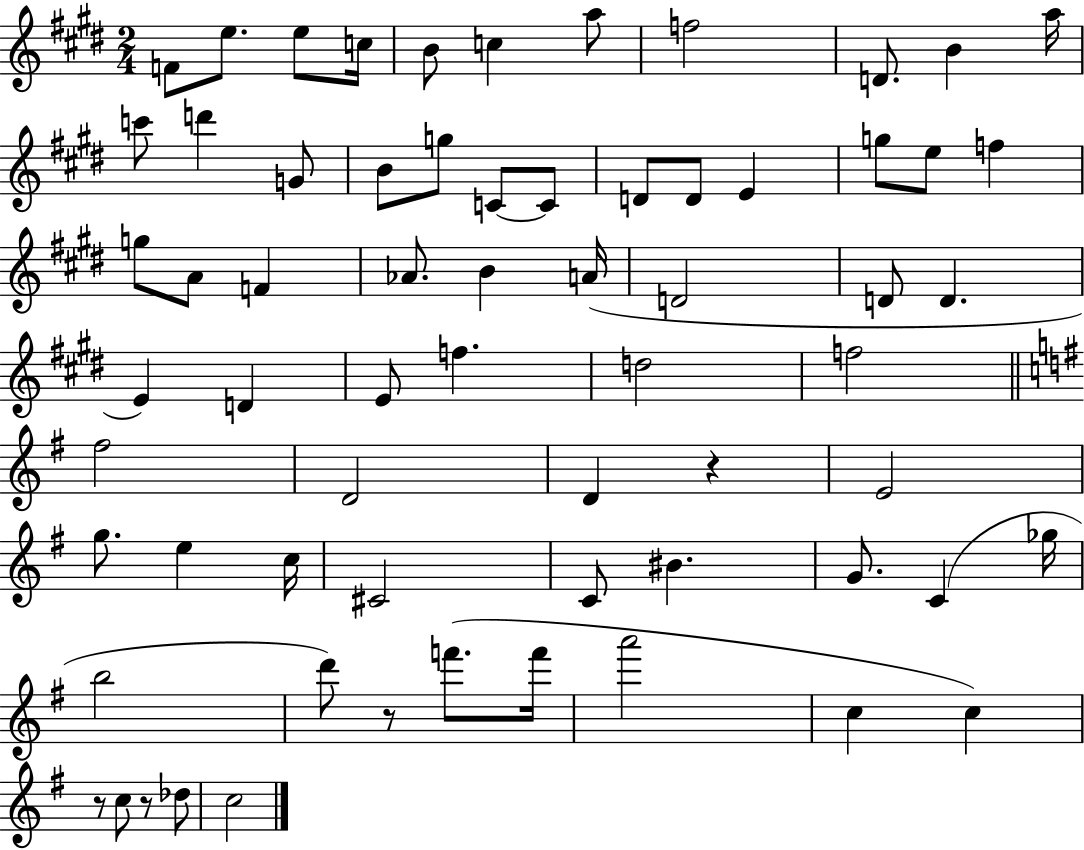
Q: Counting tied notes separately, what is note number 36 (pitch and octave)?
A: E4